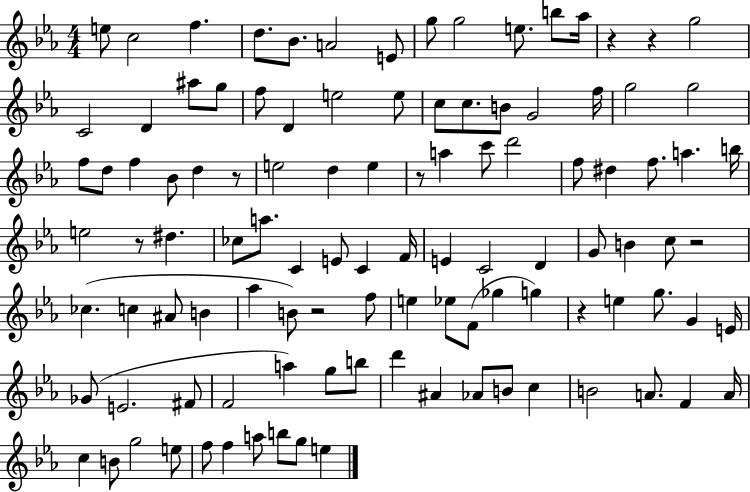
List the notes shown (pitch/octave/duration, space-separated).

E5/e C5/h F5/q. D5/e. Bb4/e. A4/h E4/e G5/e G5/h E5/e. B5/e Ab5/s R/q R/q G5/h C4/h D4/q A#5/e G5/e F5/e D4/q E5/h E5/e C5/e C5/e. B4/e G4/h F5/s G5/h G5/h F5/e D5/e F5/q Bb4/e D5/q R/e E5/h D5/q E5/q R/e A5/q C6/e D6/h F5/e D#5/q F5/e. A5/q. B5/s E5/h R/e D#5/q. Cb5/e A5/e. C4/q E4/e C4/q F4/s E4/q C4/h D4/q G4/e B4/q C5/e R/h Cb5/q. C5/q A#4/e B4/q Ab5/q B4/e R/h F5/e E5/q Eb5/e F4/e Gb5/q G5/q R/q E5/q G5/e. G4/q E4/s Gb4/e E4/h. F#4/e F4/h A5/q G5/e B5/e D6/q A#4/q Ab4/e B4/e C5/q B4/h A4/e. F4/q A4/s C5/q B4/e G5/h E5/e F5/e F5/q A5/e B5/e G5/e E5/q